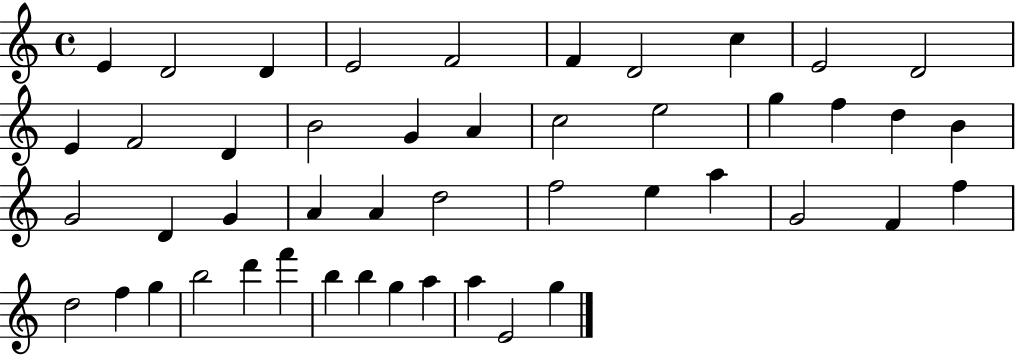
{
  \clef treble
  \time 4/4
  \defaultTimeSignature
  \key c \major
  e'4 d'2 d'4 | e'2 f'2 | f'4 d'2 c''4 | e'2 d'2 | \break e'4 f'2 d'4 | b'2 g'4 a'4 | c''2 e''2 | g''4 f''4 d''4 b'4 | \break g'2 d'4 g'4 | a'4 a'4 d''2 | f''2 e''4 a''4 | g'2 f'4 f''4 | \break d''2 f''4 g''4 | b''2 d'''4 f'''4 | b''4 b''4 g''4 a''4 | a''4 e'2 g''4 | \break \bar "|."
}